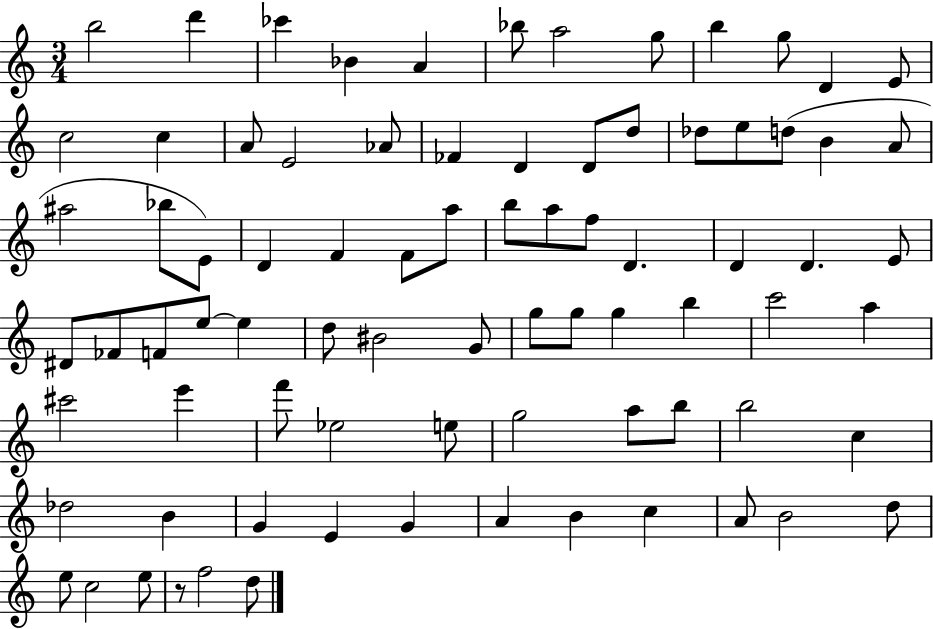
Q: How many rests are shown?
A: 1